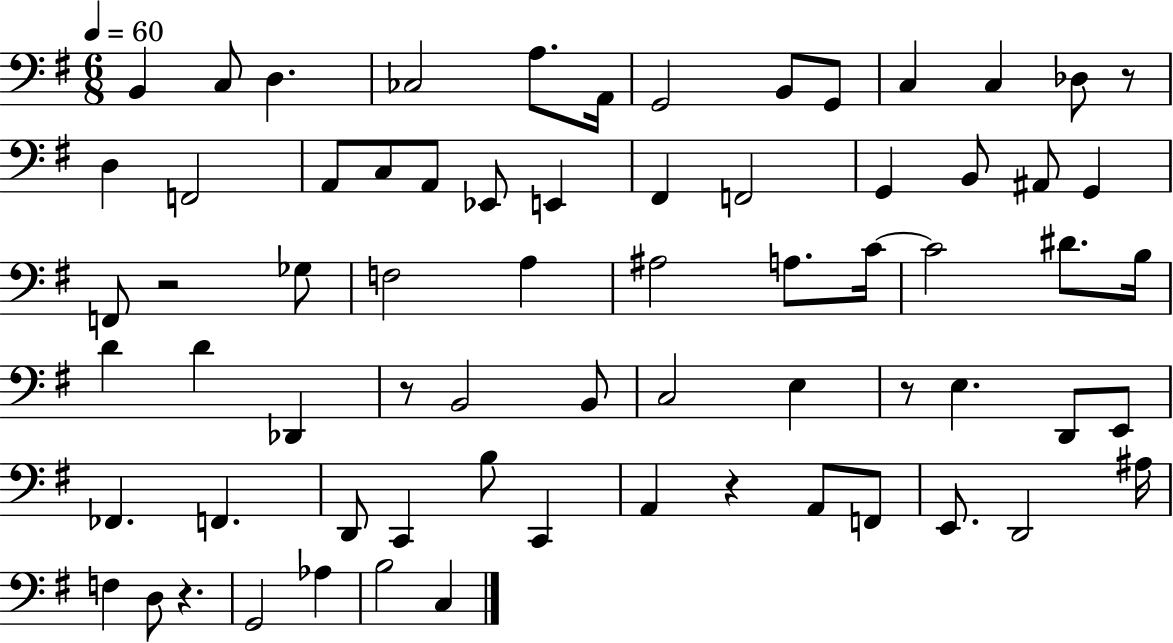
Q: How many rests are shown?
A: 6